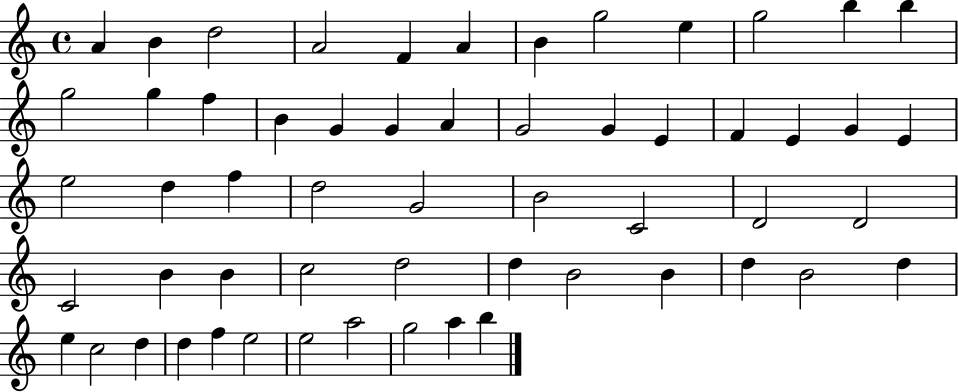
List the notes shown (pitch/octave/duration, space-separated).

A4/q B4/q D5/h A4/h F4/q A4/q B4/q G5/h E5/q G5/h B5/q B5/q G5/h G5/q F5/q B4/q G4/q G4/q A4/q G4/h G4/q E4/q F4/q E4/q G4/q E4/q E5/h D5/q F5/q D5/h G4/h B4/h C4/h D4/h D4/h C4/h B4/q B4/q C5/h D5/h D5/q B4/h B4/q D5/q B4/h D5/q E5/q C5/h D5/q D5/q F5/q E5/h E5/h A5/h G5/h A5/q B5/q